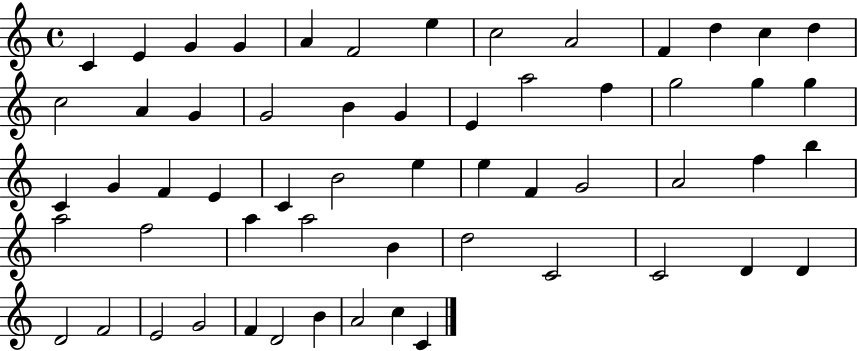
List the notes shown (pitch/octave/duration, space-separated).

C4/q E4/q G4/q G4/q A4/q F4/h E5/q C5/h A4/h F4/q D5/q C5/q D5/q C5/h A4/q G4/q G4/h B4/q G4/q E4/q A5/h F5/q G5/h G5/q G5/q C4/q G4/q F4/q E4/q C4/q B4/h E5/q E5/q F4/q G4/h A4/h F5/q B5/q A5/h F5/h A5/q A5/h B4/q D5/h C4/h C4/h D4/q D4/q D4/h F4/h E4/h G4/h F4/q D4/h B4/q A4/h C5/q C4/q